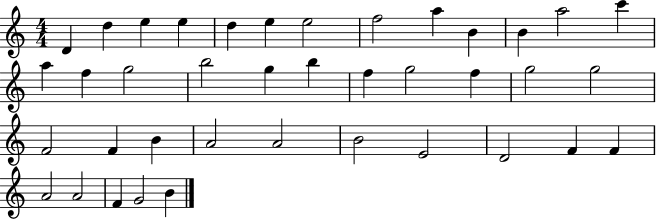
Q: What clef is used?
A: treble